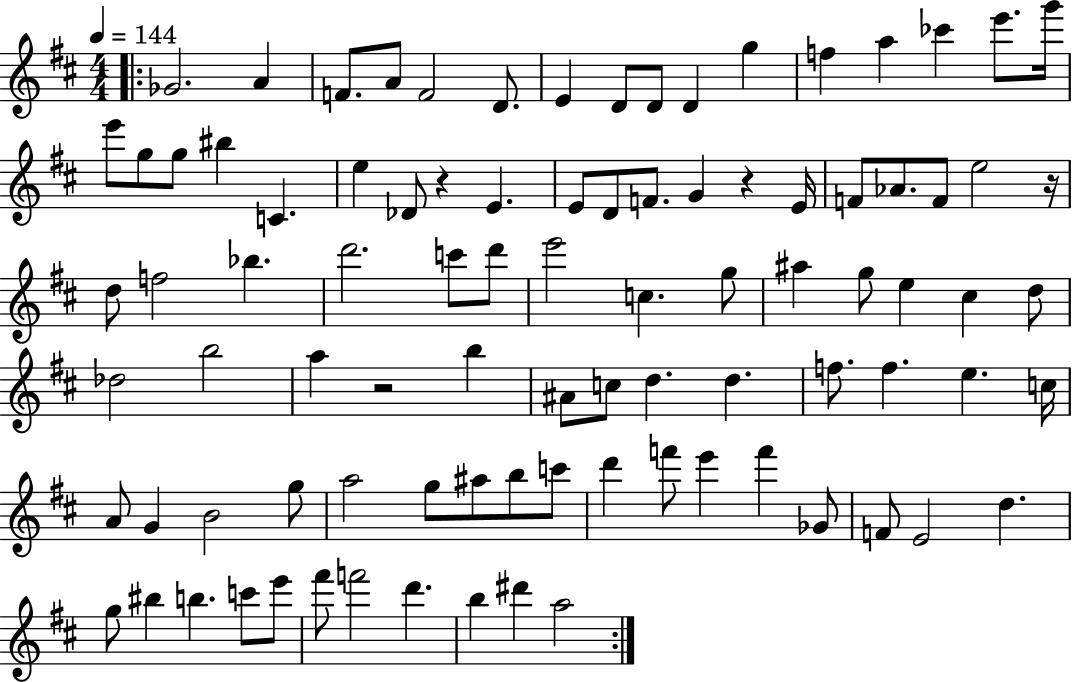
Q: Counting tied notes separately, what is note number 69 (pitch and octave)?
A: D6